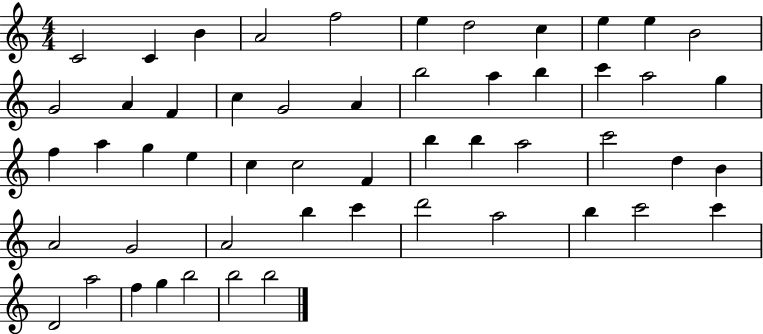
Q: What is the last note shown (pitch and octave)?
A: B5